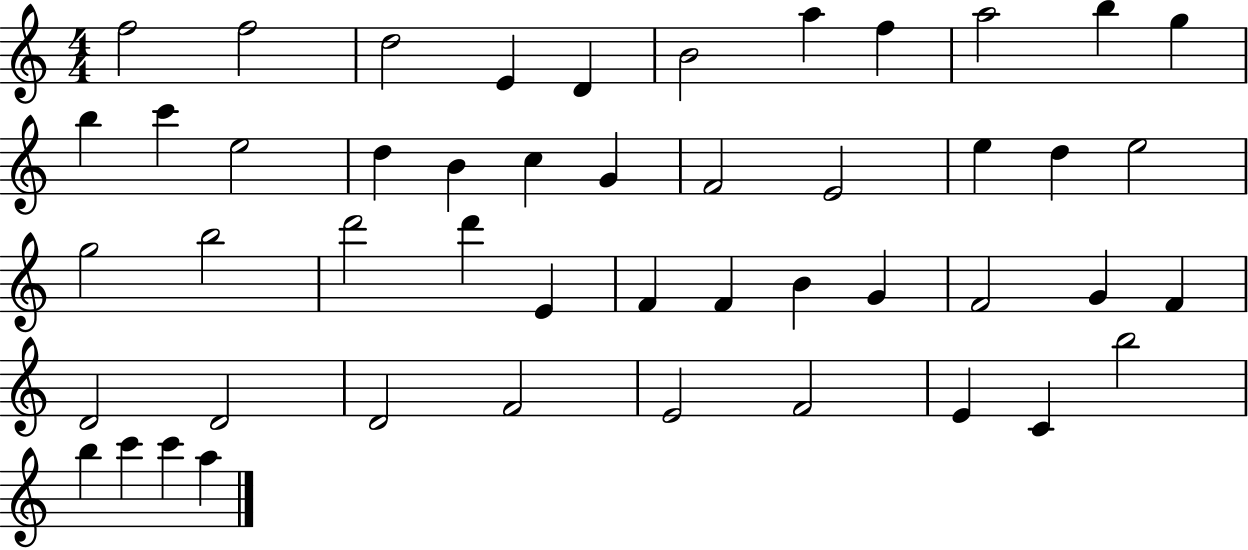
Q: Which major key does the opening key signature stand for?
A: C major